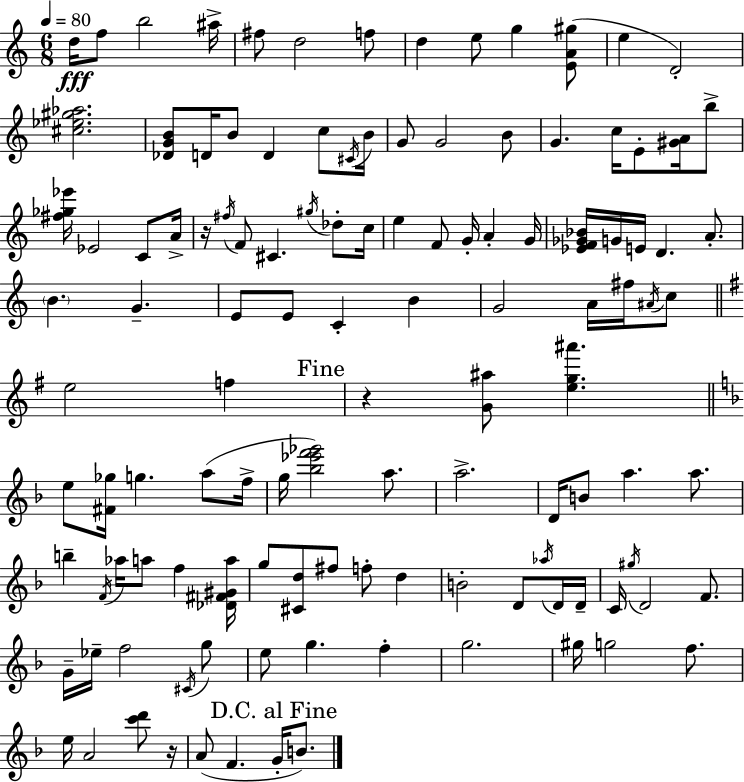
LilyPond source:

{
  \clef treble
  \numericTimeSignature
  \time 6/8
  \key c \major
  \tempo 4 = 80
  d''16\fff f''8 b''2 ais''16-> | fis''8 d''2 f''8 | d''4 e''8 g''4 <e' a' gis''>8( | e''4 d'2-.) | \break <cis'' ees'' gis'' aes''>2. | <des' g' b'>8 d'16 b'8 d'4 c''8 \acciaccatura { cis'16 } b'16 | g'8 g'2 b'8 | g'4. c''16 e'8-. <gis' a'>16 b''8-> | \break <fis'' ges'' ees'''>16 ees'2 c'8 a'16-> | r16 \acciaccatura { fis''16 } f'8 cis'4. \acciaccatura { gis''16 } des''8-. c''16 | e''4 f'8 g'16-. a'4-. g'16 | <ees' f' ges' bes'>16 g'16 e'16 d'4. a'8.-. | \break \parenthesize b'4. g'4.-- | e'8 e'8 c'4-. b'4 | g'2 a'16 fis''16 \acciaccatura { ais'16 } c''8 | \bar "||" \break \key g \major e''2 f''4 | \once \override Score.RehearsalMark.break-visibility = #begin-of-line-invisible \once \override Score.RehearsalMark.self-alignment-X = #RIGHT \mark "Fine" r4 <g' ais''>8 <e'' g'' ais'''>4. | \bar "||" \break \key d \minor e''8 <fis' ges''>16 g''4. a''8( f''16-> | g''16 <bes'' ees''' f''' ges'''>2) a''8. | a''2.-> | d'16 b'8 a''4. a''8. | \break b''4-- \acciaccatura { f'16 } aes''16 a''8 f''4 <des' fis' gis' a''>16 | g''8 <cis' d''>8 fis''8 f''8-. d''4 | b'2-. d'8 \acciaccatura { aes''16 } d'16 d'16-- | c'16 \acciaccatura { gis''16 } d'2 f'8. | \break g'16-- ees''16-- f''2 \acciaccatura { cis'16 } g''8 | e''8 g''4. f''4-. | g''2. | gis''16 g''2 f''8. | \break e''16 a'2 <c''' d'''>8 r16 | a'8( f'4. g'16-. b'8.) | \once \override Score.RehearsalMark.break-visibility = #begin-of-line-invisible \once \override Score.RehearsalMark.self-alignment-X = #RIGHT \mark "D.C. al Fine" \bar "|."
}